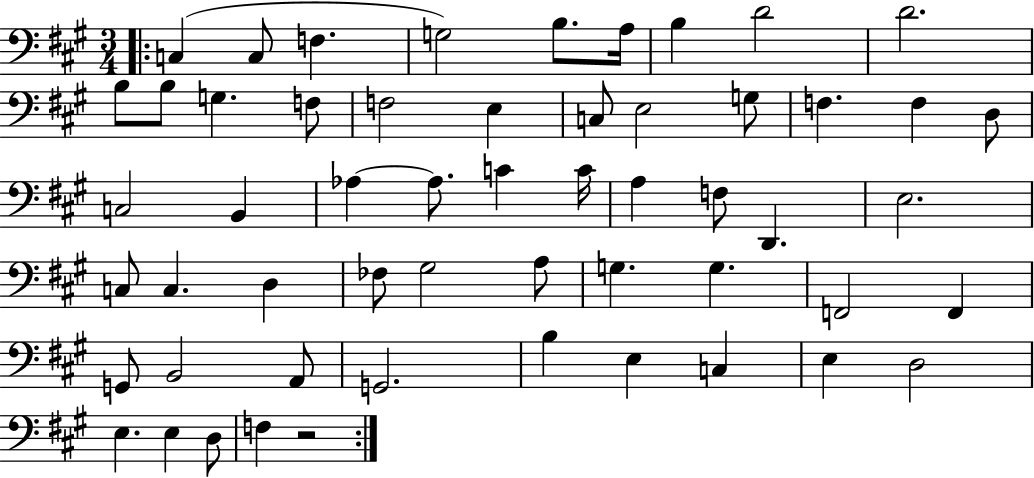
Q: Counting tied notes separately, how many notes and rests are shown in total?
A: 55